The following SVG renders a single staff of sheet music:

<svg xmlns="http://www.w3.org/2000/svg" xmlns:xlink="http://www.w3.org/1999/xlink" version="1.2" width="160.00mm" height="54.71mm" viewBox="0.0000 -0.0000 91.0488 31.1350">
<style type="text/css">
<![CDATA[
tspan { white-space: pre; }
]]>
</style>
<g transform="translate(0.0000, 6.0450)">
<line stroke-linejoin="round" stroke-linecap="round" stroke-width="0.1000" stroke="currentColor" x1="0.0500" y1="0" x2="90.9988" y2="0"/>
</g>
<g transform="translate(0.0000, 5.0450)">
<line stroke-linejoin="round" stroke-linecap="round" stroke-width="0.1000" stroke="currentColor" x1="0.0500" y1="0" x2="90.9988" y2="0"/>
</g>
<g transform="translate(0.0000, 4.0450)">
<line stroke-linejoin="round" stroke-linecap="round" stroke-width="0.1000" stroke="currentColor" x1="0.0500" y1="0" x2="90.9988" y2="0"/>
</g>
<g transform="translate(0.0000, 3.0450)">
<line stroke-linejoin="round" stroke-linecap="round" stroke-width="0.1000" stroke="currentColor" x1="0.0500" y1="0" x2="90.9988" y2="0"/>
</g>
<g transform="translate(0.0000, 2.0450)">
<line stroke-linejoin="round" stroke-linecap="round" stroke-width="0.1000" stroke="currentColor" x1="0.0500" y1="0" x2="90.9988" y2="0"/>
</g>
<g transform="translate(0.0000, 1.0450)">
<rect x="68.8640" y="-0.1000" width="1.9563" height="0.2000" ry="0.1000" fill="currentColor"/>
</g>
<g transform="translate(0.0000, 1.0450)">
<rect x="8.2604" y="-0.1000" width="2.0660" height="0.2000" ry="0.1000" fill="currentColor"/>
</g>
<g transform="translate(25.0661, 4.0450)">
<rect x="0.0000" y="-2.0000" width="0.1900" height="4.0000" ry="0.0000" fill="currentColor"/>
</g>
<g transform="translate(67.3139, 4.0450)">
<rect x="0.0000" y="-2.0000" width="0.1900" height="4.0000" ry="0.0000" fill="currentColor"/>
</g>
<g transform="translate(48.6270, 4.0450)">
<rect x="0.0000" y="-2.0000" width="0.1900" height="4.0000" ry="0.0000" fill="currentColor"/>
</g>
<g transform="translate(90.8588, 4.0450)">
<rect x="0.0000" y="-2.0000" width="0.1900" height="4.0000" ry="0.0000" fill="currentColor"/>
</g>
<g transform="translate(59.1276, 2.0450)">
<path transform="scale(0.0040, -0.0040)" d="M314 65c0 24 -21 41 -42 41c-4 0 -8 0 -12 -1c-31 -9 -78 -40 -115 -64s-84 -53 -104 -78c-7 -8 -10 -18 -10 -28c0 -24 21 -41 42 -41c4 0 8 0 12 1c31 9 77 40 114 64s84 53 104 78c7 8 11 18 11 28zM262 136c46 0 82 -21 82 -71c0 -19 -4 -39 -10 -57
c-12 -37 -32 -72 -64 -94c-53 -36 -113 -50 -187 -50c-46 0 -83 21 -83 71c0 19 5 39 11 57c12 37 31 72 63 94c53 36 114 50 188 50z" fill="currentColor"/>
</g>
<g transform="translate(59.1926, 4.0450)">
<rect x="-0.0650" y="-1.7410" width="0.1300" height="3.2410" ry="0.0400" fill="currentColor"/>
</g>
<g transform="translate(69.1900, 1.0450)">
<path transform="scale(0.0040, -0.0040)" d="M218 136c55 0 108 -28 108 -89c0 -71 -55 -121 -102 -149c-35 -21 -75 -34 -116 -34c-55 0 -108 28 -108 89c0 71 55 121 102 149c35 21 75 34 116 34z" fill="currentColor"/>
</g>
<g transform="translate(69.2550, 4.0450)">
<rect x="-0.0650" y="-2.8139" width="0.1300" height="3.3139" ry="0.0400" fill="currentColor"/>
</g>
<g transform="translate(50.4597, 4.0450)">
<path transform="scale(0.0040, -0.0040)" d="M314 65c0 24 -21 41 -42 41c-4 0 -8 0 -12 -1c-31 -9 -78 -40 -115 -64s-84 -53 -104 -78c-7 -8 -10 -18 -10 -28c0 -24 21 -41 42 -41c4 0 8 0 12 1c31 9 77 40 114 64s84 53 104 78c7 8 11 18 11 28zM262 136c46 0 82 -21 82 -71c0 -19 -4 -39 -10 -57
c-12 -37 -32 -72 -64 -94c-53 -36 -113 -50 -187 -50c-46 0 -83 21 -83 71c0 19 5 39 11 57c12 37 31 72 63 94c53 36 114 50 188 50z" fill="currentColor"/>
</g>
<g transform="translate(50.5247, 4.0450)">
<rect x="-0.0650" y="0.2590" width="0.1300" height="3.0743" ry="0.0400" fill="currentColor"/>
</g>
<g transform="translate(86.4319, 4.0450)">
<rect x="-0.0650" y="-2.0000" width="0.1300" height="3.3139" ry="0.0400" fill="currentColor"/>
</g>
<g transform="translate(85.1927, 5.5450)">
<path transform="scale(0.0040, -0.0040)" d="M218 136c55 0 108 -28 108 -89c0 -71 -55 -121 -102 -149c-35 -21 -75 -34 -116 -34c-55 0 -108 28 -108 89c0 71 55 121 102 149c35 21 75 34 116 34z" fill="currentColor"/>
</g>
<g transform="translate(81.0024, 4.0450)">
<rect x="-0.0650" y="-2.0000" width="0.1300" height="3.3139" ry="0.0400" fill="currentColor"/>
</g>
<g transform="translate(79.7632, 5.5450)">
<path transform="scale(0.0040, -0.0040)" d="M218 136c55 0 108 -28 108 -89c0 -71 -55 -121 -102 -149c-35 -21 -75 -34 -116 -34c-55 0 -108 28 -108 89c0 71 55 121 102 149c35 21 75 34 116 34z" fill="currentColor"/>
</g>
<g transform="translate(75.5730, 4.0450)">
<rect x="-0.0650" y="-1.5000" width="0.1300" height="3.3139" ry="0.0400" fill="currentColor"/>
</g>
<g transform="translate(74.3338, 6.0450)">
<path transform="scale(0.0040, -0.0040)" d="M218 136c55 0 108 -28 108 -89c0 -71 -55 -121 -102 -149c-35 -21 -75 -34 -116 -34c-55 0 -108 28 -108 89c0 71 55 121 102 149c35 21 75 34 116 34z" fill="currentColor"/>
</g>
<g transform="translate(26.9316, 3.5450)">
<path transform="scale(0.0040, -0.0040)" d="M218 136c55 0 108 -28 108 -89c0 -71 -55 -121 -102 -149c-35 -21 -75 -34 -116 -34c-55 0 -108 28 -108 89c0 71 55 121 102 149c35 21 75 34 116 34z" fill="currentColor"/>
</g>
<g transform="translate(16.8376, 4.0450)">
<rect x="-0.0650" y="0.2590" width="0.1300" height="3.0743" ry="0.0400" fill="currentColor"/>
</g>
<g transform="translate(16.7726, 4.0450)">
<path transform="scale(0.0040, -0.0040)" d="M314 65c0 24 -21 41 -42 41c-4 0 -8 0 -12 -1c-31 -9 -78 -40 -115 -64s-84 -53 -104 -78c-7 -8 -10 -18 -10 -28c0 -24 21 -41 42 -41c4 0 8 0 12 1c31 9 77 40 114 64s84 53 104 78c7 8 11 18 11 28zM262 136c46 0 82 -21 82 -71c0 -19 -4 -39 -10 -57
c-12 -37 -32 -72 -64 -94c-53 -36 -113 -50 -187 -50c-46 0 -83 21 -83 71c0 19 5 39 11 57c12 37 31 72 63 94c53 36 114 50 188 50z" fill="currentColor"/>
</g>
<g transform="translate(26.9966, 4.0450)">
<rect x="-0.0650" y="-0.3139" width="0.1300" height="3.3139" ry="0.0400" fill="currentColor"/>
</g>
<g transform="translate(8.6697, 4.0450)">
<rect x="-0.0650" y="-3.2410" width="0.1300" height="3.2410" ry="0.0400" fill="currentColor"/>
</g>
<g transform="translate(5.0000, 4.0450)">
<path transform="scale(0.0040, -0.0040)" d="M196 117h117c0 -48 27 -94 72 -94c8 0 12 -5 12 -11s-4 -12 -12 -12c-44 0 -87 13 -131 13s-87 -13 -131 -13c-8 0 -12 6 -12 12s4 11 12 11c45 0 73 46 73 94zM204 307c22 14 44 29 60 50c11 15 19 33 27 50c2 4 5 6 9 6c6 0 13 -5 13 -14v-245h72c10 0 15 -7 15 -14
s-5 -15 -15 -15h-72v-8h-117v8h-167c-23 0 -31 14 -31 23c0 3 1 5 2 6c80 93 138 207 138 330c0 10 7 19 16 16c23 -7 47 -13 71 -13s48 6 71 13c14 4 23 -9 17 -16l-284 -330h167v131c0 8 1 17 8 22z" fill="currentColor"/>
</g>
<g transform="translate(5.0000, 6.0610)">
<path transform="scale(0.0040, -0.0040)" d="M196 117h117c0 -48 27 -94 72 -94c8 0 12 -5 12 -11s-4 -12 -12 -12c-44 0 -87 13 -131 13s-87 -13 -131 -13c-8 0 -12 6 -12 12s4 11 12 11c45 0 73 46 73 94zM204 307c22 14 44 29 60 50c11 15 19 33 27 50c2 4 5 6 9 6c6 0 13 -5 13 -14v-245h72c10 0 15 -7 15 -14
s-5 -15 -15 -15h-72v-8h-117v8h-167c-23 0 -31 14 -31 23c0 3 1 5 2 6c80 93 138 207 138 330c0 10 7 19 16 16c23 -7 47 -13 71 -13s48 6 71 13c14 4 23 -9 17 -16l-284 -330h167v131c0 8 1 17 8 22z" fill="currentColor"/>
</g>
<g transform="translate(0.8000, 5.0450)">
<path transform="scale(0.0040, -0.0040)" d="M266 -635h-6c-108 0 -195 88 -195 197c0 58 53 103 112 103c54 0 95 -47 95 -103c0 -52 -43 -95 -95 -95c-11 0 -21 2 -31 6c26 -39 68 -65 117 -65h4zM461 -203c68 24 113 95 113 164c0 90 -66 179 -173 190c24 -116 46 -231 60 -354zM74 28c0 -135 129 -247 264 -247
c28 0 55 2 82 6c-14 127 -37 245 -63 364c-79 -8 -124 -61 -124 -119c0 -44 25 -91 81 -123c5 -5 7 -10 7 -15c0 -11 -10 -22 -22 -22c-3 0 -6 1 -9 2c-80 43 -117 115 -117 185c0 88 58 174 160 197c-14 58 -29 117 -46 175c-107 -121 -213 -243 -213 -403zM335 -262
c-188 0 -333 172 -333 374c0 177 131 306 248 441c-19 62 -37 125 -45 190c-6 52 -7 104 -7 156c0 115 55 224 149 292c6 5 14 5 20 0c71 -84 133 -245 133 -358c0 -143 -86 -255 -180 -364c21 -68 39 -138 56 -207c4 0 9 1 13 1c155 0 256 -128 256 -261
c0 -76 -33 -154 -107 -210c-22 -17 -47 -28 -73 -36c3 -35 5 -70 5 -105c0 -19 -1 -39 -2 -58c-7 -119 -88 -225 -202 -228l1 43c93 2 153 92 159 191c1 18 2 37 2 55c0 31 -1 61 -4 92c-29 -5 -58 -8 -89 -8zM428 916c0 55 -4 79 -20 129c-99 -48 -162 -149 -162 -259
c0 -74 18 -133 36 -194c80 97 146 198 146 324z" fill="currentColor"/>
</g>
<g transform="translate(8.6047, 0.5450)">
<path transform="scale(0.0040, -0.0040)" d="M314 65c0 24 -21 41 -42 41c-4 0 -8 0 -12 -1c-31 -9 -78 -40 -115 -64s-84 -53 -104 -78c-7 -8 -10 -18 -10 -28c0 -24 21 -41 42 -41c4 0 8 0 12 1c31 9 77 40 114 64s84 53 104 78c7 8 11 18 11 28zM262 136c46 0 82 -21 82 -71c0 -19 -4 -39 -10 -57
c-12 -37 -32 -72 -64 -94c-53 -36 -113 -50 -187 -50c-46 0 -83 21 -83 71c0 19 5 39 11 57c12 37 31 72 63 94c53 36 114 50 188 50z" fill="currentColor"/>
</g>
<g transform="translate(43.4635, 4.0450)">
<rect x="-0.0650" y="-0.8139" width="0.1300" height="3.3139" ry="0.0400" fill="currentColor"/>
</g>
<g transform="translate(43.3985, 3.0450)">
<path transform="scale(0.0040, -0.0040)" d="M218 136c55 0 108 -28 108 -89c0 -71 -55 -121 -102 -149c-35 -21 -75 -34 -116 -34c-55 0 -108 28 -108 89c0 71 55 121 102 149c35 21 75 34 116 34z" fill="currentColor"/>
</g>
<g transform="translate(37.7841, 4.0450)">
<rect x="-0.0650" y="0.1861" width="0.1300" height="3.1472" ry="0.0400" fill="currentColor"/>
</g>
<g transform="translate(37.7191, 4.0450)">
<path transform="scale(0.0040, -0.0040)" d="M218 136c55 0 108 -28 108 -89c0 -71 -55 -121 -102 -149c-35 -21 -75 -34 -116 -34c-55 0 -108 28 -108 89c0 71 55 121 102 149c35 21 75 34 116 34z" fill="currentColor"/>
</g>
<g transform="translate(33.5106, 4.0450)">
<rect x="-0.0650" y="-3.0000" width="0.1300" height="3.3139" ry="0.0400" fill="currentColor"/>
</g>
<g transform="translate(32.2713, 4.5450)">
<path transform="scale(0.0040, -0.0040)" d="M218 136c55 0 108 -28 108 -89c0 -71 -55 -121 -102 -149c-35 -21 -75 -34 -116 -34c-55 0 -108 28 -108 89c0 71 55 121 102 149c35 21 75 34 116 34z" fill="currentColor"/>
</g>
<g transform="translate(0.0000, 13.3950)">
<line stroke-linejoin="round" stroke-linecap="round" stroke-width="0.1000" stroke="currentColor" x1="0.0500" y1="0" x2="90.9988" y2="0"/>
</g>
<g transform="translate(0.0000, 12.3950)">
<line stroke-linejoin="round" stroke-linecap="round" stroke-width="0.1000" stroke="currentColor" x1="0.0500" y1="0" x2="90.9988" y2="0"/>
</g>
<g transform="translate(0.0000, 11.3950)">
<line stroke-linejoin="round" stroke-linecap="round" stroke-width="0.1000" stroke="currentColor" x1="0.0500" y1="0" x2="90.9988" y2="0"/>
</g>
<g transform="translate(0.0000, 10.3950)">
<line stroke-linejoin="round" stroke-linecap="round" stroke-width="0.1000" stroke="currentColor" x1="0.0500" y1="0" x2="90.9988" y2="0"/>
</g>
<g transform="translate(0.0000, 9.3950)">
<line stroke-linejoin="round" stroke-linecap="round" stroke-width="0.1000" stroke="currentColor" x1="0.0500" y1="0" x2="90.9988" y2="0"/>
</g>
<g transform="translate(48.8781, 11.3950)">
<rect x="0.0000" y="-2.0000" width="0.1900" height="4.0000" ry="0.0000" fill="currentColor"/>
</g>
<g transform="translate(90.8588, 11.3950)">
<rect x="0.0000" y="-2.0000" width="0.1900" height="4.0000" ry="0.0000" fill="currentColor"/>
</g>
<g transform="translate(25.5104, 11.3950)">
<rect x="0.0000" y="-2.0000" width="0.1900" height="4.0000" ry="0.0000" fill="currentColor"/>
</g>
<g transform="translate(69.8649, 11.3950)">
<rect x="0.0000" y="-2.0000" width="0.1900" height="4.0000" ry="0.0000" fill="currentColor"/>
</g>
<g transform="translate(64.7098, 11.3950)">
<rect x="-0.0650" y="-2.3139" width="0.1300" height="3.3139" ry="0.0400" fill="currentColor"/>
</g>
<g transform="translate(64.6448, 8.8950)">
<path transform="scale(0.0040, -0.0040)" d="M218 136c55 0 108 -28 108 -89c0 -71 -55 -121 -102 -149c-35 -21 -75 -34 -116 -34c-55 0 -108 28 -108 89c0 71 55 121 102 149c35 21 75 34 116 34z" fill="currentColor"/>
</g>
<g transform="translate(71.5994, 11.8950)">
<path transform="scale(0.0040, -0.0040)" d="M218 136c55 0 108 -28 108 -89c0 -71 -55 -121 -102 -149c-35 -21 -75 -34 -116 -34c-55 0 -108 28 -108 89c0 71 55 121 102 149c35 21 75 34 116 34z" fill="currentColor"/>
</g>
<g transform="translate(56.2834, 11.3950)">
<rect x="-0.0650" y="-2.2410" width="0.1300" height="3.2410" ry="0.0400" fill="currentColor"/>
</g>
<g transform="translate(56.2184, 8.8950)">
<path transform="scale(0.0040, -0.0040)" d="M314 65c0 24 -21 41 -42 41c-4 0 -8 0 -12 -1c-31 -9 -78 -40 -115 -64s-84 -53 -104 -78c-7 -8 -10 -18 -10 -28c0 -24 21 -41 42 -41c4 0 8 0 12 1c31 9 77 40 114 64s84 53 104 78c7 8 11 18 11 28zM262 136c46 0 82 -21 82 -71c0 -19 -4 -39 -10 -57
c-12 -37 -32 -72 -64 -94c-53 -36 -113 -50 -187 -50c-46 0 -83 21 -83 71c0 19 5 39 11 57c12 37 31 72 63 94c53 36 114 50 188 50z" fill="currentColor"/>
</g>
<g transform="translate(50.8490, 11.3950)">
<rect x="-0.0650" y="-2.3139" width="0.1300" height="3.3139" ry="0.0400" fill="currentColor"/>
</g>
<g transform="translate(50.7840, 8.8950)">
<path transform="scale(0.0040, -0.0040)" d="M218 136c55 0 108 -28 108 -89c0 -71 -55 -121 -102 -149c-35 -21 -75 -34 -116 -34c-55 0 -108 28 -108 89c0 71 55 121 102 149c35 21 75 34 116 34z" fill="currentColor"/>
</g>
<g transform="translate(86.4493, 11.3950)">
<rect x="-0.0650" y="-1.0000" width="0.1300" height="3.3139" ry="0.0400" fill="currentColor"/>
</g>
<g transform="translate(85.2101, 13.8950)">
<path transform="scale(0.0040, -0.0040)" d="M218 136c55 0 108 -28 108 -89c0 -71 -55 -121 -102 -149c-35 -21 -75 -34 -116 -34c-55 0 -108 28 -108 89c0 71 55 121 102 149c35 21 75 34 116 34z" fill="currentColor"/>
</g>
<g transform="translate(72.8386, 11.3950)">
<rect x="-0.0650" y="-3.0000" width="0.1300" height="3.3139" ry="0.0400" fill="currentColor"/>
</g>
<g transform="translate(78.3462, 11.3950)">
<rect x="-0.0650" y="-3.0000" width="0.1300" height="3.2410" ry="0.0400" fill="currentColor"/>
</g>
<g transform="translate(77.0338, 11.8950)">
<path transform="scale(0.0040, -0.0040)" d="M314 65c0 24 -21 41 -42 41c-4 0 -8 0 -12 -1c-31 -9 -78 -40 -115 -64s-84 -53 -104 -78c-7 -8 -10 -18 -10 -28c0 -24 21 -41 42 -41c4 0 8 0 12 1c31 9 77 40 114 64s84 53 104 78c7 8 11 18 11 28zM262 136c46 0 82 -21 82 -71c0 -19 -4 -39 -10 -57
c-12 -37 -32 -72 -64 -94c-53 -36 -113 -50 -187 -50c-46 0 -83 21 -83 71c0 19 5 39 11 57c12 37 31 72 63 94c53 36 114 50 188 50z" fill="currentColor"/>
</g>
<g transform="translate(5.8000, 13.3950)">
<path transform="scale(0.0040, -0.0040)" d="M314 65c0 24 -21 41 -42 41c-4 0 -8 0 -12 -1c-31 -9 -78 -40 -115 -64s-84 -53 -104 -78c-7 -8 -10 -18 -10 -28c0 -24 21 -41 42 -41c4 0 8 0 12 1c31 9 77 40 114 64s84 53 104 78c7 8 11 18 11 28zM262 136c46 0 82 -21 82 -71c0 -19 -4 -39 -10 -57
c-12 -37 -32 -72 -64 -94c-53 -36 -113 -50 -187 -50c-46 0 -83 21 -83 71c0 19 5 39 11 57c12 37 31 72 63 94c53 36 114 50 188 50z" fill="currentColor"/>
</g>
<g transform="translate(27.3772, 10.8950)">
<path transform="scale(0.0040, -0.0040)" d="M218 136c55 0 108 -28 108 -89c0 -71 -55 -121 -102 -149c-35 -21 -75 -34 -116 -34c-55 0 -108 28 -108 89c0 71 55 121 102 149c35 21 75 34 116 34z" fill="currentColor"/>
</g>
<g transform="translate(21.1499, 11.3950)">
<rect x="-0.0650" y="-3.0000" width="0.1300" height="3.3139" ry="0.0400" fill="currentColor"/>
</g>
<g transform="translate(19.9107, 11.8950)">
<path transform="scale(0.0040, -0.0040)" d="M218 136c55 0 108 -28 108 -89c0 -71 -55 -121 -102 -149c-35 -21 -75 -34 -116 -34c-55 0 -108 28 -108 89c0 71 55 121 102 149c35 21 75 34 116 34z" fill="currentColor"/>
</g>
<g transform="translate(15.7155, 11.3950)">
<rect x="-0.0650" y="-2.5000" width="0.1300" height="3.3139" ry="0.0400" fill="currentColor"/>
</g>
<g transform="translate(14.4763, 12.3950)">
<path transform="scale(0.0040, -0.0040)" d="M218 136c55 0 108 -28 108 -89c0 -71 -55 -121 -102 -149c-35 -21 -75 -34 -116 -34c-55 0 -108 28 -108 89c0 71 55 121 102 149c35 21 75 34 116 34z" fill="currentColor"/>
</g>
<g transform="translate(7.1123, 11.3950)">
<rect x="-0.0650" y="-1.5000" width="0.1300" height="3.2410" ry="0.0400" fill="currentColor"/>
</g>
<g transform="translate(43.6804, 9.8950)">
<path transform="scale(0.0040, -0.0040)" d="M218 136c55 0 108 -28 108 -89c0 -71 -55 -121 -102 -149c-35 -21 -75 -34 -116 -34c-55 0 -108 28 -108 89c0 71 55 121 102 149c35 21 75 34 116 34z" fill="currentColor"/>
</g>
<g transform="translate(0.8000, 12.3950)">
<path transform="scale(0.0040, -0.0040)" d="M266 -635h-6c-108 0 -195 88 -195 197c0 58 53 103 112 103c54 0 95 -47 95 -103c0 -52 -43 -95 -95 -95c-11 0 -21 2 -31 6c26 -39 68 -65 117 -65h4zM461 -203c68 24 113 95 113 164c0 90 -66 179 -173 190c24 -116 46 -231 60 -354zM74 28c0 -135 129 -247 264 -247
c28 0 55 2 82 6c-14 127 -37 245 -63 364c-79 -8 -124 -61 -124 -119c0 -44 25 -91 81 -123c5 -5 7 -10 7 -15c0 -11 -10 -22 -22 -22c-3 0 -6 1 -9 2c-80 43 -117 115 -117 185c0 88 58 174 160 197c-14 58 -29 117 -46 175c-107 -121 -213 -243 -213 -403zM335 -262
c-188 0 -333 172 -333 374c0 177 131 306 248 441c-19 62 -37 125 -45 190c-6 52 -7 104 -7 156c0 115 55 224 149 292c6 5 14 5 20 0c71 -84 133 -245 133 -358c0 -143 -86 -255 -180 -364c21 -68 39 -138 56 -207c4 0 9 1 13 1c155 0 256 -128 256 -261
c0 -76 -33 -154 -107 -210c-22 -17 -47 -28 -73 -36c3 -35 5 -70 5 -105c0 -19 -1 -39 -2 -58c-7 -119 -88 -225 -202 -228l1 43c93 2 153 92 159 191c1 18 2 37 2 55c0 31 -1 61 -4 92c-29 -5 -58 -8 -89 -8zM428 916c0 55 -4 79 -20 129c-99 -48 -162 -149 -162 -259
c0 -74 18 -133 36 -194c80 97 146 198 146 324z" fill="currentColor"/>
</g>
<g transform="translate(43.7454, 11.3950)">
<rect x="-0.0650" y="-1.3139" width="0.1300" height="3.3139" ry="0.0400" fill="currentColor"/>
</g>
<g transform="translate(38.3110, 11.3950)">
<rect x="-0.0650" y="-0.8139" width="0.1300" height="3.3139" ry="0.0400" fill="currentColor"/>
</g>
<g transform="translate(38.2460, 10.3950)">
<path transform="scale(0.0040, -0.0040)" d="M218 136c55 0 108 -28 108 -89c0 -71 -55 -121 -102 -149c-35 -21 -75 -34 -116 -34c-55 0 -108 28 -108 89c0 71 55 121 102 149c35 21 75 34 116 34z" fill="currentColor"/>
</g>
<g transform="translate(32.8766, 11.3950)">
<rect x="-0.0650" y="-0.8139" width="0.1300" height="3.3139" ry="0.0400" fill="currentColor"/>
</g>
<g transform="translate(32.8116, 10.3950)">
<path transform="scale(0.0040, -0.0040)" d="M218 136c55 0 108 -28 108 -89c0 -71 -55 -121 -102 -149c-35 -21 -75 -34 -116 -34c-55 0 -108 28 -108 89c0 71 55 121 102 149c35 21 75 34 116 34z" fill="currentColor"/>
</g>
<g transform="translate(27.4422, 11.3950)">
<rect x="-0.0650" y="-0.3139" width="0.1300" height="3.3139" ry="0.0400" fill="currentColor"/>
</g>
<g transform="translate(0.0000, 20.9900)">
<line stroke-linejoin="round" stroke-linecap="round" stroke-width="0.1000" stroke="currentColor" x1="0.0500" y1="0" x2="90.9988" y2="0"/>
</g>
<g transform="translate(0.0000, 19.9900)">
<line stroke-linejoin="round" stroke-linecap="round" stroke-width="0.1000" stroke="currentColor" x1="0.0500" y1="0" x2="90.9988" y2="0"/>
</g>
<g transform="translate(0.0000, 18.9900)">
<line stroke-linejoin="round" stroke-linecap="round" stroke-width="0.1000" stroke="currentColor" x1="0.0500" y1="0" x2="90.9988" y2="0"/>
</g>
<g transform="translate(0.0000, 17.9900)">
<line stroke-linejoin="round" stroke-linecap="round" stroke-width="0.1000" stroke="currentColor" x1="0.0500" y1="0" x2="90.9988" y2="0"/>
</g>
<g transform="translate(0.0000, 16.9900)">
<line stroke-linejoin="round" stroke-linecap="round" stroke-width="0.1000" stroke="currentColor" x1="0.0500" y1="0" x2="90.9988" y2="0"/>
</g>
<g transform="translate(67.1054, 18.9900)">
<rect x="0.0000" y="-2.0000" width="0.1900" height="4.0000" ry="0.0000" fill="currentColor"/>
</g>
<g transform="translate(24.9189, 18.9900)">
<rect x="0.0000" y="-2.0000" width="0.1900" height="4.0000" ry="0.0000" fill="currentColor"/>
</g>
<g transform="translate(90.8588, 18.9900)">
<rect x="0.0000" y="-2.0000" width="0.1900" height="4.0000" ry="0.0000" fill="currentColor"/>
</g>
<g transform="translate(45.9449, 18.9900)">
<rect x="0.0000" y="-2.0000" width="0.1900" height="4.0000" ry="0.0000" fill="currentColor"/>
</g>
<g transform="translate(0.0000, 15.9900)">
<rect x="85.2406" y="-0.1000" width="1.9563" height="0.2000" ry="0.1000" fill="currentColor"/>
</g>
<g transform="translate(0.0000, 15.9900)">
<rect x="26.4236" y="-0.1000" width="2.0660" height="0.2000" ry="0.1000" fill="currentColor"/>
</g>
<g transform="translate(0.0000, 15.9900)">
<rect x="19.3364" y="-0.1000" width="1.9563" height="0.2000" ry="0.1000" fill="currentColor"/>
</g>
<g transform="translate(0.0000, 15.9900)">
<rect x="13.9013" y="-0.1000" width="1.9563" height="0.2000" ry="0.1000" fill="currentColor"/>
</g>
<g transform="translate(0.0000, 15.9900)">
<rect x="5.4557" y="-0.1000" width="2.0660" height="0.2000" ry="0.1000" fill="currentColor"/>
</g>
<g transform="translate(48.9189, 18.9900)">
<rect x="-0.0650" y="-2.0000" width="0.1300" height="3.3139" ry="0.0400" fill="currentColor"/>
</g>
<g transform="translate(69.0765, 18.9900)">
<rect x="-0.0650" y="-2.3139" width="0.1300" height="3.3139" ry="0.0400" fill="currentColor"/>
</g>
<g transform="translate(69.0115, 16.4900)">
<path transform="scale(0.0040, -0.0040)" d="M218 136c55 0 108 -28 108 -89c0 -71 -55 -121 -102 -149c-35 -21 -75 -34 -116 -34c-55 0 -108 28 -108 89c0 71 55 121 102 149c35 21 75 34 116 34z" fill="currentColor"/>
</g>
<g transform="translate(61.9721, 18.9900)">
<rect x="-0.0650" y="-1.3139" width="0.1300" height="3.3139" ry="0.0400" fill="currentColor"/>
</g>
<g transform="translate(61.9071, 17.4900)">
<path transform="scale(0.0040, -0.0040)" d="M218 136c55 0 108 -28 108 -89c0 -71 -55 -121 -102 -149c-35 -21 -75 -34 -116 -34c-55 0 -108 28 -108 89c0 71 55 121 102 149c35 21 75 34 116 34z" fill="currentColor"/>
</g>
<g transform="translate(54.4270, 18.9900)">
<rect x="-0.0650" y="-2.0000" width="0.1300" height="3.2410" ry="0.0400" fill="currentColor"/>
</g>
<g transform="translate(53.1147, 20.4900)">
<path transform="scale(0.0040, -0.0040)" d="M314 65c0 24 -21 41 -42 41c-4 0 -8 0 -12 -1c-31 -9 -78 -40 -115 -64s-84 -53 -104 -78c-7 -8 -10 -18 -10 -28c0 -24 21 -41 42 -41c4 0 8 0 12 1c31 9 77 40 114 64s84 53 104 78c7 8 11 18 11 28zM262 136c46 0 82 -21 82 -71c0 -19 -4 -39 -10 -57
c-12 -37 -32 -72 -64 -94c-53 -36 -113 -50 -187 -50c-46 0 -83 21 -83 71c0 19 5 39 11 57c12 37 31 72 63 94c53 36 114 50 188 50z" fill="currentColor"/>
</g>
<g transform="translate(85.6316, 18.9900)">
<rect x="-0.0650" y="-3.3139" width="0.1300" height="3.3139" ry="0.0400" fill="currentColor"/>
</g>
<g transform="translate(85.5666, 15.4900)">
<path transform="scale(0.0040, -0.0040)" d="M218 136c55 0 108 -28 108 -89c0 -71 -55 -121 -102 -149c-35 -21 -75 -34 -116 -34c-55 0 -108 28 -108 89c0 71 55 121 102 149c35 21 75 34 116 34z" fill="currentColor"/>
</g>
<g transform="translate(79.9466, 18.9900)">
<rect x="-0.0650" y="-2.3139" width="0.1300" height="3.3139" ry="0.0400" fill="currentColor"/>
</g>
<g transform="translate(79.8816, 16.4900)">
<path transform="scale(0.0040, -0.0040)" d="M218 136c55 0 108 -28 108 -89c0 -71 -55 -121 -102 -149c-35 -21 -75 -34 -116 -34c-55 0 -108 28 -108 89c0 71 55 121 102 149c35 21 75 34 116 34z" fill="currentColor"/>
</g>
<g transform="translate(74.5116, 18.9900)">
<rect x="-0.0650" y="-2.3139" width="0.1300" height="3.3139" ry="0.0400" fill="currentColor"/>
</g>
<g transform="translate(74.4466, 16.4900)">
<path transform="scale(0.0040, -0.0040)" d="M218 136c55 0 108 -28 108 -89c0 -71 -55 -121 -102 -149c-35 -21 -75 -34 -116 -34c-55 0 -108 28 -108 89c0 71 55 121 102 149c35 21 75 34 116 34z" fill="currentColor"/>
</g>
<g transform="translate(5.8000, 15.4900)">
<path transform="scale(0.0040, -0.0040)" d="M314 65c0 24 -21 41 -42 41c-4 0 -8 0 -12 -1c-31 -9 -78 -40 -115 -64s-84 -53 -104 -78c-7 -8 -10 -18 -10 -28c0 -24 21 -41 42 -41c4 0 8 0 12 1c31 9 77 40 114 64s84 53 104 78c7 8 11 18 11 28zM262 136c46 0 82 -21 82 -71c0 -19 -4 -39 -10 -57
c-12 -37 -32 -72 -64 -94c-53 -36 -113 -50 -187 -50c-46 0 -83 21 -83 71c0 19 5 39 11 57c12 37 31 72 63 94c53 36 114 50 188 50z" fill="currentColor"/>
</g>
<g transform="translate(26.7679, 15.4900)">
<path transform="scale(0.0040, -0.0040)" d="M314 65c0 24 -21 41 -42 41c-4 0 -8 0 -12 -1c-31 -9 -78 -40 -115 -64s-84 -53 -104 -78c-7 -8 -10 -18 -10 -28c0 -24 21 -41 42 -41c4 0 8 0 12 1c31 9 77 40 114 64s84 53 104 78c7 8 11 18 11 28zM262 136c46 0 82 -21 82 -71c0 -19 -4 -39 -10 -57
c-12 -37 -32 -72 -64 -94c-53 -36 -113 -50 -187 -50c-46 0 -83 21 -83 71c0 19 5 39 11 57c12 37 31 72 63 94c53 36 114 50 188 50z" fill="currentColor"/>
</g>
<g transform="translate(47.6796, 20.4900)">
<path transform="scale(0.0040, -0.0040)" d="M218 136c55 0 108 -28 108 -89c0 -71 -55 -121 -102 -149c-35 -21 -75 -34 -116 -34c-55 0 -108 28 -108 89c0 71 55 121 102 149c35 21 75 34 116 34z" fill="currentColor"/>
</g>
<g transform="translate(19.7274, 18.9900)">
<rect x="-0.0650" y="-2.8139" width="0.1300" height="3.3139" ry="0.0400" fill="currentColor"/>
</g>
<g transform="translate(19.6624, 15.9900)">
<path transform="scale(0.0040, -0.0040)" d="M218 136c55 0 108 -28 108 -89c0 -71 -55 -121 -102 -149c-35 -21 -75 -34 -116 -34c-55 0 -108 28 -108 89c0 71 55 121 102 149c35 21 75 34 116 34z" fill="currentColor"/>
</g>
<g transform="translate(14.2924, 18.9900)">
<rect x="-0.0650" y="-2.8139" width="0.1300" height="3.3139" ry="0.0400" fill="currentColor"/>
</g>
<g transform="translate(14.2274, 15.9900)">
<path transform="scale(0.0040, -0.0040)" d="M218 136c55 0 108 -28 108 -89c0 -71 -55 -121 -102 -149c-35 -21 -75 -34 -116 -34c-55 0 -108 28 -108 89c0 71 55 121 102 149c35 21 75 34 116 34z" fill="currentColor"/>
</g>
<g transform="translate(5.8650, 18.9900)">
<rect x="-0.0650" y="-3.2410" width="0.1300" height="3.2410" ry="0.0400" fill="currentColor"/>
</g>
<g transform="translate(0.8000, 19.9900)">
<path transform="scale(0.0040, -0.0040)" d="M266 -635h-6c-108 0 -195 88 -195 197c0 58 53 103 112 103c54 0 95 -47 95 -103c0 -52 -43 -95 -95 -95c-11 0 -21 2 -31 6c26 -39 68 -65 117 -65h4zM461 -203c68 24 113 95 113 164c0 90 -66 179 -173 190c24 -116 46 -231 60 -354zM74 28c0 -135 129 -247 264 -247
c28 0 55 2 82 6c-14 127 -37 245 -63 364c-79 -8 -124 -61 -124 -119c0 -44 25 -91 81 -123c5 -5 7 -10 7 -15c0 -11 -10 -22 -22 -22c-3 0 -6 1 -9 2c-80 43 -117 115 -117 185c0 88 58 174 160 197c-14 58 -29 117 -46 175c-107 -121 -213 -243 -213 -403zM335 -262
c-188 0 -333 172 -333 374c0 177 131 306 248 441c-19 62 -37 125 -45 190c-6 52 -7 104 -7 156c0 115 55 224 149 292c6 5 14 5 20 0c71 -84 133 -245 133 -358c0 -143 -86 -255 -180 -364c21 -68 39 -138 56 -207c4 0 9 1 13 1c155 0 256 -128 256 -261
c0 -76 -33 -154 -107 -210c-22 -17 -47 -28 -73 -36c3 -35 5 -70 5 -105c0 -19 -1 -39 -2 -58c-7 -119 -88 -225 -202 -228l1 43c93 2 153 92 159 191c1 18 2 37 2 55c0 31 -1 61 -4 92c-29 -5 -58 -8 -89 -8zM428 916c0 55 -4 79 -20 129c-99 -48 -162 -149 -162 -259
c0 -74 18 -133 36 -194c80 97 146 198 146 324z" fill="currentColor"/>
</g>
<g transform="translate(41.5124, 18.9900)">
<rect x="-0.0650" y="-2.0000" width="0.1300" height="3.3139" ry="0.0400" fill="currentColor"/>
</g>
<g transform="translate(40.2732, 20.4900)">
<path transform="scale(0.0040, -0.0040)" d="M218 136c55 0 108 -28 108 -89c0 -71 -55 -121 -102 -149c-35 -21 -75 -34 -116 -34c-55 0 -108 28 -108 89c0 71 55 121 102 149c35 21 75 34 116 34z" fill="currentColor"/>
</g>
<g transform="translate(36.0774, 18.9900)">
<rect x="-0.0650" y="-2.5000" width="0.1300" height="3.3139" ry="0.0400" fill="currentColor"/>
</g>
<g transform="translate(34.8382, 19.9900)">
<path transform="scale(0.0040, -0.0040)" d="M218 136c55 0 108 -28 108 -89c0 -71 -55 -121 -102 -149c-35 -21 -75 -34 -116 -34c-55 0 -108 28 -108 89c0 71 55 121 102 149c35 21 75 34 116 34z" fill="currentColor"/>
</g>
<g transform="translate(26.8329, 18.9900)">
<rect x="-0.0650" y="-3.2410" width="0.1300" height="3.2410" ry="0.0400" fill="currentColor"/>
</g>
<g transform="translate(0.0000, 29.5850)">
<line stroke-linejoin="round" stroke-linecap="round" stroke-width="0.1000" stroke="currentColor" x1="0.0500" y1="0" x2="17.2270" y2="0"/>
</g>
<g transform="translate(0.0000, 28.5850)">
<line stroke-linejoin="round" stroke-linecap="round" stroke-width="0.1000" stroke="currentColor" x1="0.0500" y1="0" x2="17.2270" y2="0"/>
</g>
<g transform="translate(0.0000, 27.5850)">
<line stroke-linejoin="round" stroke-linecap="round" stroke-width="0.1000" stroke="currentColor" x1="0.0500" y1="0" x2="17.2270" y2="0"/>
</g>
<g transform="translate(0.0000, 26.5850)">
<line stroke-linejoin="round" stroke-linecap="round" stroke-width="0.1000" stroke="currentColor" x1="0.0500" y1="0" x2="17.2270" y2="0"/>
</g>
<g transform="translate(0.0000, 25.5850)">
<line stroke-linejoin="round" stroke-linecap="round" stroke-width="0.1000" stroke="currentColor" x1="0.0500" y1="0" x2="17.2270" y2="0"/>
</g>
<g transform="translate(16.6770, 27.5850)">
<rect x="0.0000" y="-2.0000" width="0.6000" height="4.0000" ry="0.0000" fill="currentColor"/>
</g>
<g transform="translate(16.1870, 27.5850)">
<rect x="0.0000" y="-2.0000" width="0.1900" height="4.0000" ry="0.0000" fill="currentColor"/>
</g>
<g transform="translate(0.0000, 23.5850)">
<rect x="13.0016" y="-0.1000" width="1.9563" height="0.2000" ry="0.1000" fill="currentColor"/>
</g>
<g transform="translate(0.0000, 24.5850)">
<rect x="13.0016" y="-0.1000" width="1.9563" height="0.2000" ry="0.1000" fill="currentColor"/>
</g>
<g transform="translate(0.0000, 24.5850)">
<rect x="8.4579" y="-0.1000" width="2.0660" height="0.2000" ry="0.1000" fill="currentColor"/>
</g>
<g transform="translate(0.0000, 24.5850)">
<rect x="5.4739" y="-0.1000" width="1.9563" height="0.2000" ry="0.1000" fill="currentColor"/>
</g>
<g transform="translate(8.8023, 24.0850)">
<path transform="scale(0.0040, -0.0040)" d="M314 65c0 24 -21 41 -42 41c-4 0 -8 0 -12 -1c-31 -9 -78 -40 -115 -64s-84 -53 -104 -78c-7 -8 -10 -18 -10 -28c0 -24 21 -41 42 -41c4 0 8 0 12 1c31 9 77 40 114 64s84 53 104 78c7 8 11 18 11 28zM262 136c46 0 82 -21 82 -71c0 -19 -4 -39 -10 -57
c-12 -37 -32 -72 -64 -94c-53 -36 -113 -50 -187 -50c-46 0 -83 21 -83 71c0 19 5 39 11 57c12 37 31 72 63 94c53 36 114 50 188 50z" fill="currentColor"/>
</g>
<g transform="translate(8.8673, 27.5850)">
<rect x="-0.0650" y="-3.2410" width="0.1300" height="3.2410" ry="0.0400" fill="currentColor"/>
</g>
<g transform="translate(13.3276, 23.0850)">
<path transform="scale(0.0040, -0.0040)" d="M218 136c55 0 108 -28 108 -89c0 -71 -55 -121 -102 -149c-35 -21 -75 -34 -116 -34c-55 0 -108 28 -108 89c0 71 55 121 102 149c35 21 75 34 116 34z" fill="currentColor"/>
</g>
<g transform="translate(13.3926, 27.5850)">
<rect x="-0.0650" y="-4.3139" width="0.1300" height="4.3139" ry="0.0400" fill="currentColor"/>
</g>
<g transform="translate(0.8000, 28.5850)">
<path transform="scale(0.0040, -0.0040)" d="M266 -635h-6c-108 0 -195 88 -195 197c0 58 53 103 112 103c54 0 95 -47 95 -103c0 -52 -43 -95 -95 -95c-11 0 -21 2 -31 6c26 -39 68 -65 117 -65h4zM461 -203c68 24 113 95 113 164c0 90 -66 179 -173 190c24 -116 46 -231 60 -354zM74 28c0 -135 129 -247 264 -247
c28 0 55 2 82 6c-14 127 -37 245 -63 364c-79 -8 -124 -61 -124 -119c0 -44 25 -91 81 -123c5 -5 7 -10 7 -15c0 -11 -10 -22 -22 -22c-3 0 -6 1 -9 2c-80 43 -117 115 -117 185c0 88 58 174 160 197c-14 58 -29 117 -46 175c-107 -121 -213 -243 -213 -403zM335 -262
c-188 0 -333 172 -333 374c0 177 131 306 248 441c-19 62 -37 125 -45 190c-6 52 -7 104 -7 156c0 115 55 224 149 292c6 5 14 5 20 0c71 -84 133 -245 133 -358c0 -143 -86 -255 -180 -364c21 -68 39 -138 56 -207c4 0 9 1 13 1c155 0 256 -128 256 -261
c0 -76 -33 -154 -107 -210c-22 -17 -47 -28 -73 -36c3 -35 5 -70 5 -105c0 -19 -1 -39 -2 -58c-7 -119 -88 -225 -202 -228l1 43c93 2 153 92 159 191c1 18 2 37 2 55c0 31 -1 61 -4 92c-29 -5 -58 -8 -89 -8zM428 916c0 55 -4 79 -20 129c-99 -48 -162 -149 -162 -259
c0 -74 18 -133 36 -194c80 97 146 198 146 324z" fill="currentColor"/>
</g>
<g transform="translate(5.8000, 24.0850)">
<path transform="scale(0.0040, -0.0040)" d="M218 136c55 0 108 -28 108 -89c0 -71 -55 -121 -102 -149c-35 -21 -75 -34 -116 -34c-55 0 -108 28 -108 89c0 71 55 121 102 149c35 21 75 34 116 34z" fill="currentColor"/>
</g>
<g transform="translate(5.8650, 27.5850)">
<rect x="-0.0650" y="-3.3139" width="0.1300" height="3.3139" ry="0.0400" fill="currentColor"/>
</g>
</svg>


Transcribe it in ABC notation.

X:1
T:
M:4/4
L:1/8
K:C
b4 B4 | c2 A2 B2 d2 | B4 f4 | a2 E2 F2 F2 |
E4 G2 A2 | c2 d2 d2 e2 | g2 g4 g2 | A2 A4 D2 |
b4 a2 a2 | b4 G2 F2 | F2 F4 e2 | g2 g2 g2 b2 |
b2 b4 d'2 |]